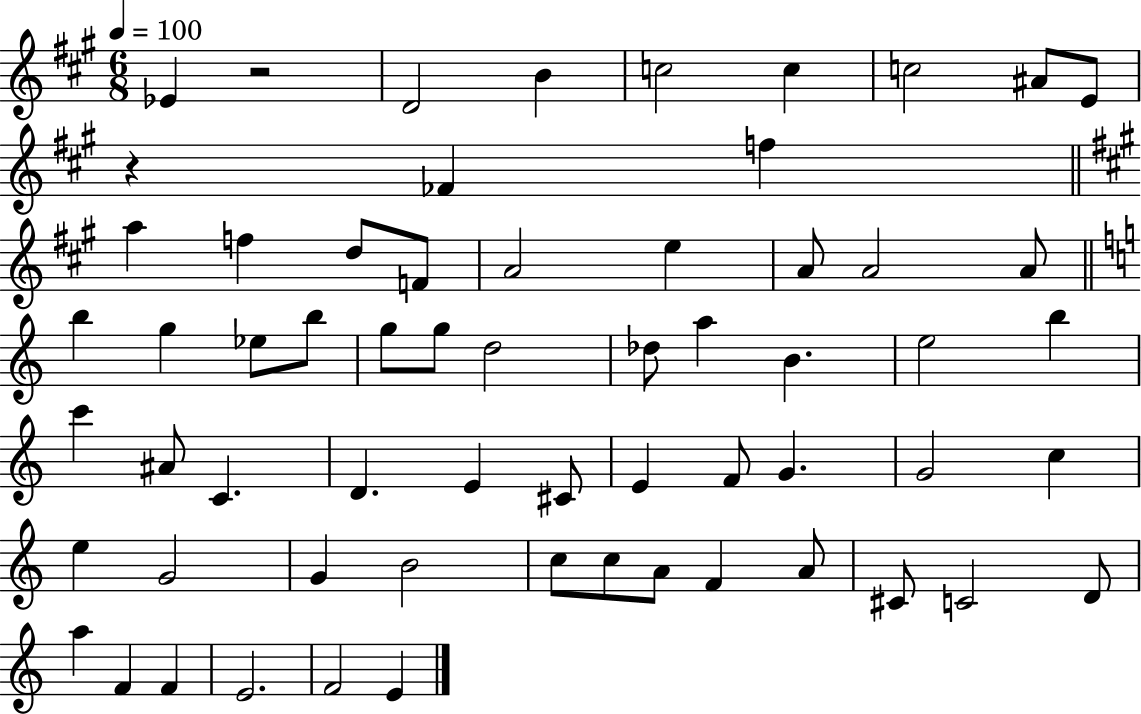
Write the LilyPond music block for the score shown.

{
  \clef treble
  \numericTimeSignature
  \time 6/8
  \key a \major
  \tempo 4 = 100
  ees'4 r2 | d'2 b'4 | c''2 c''4 | c''2 ais'8 e'8 | \break r4 fes'4 f''4 | \bar "||" \break \key a \major a''4 f''4 d''8 f'8 | a'2 e''4 | a'8 a'2 a'8 | \bar "||" \break \key c \major b''4 g''4 ees''8 b''8 | g''8 g''8 d''2 | des''8 a''4 b'4. | e''2 b''4 | \break c'''4 ais'8 c'4. | d'4. e'4 cis'8 | e'4 f'8 g'4. | g'2 c''4 | \break e''4 g'2 | g'4 b'2 | c''8 c''8 a'8 f'4 a'8 | cis'8 c'2 d'8 | \break a''4 f'4 f'4 | e'2. | f'2 e'4 | \bar "|."
}